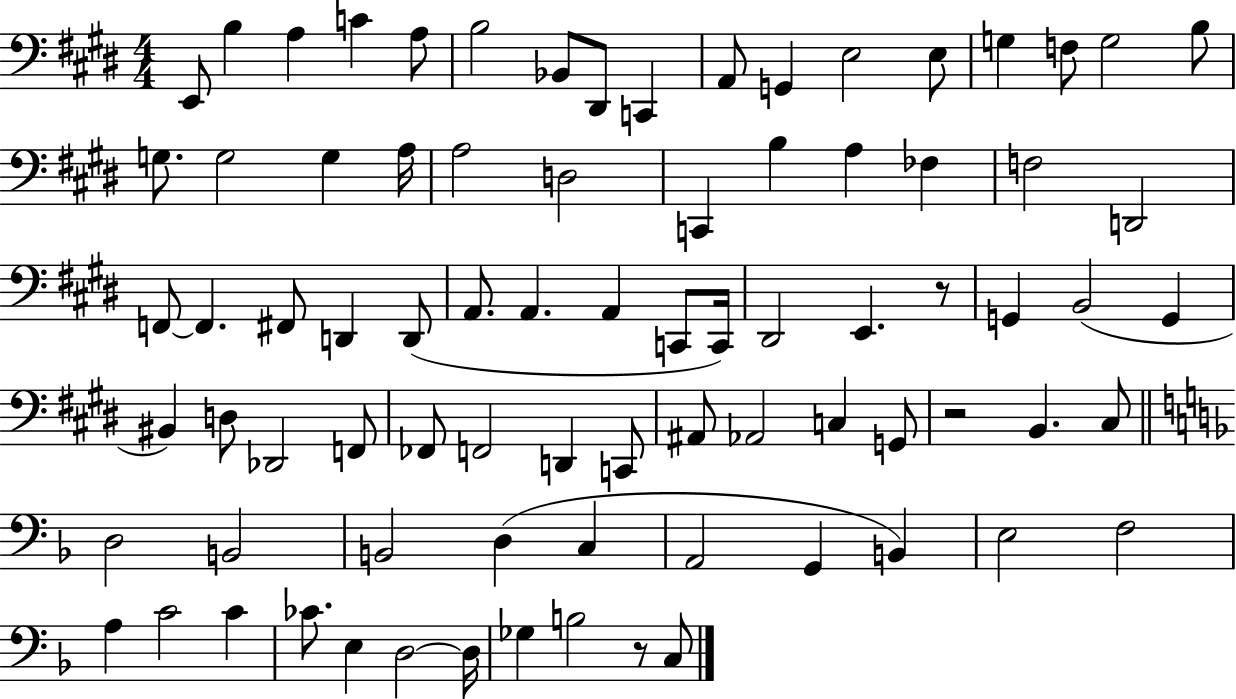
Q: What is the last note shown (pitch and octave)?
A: C3